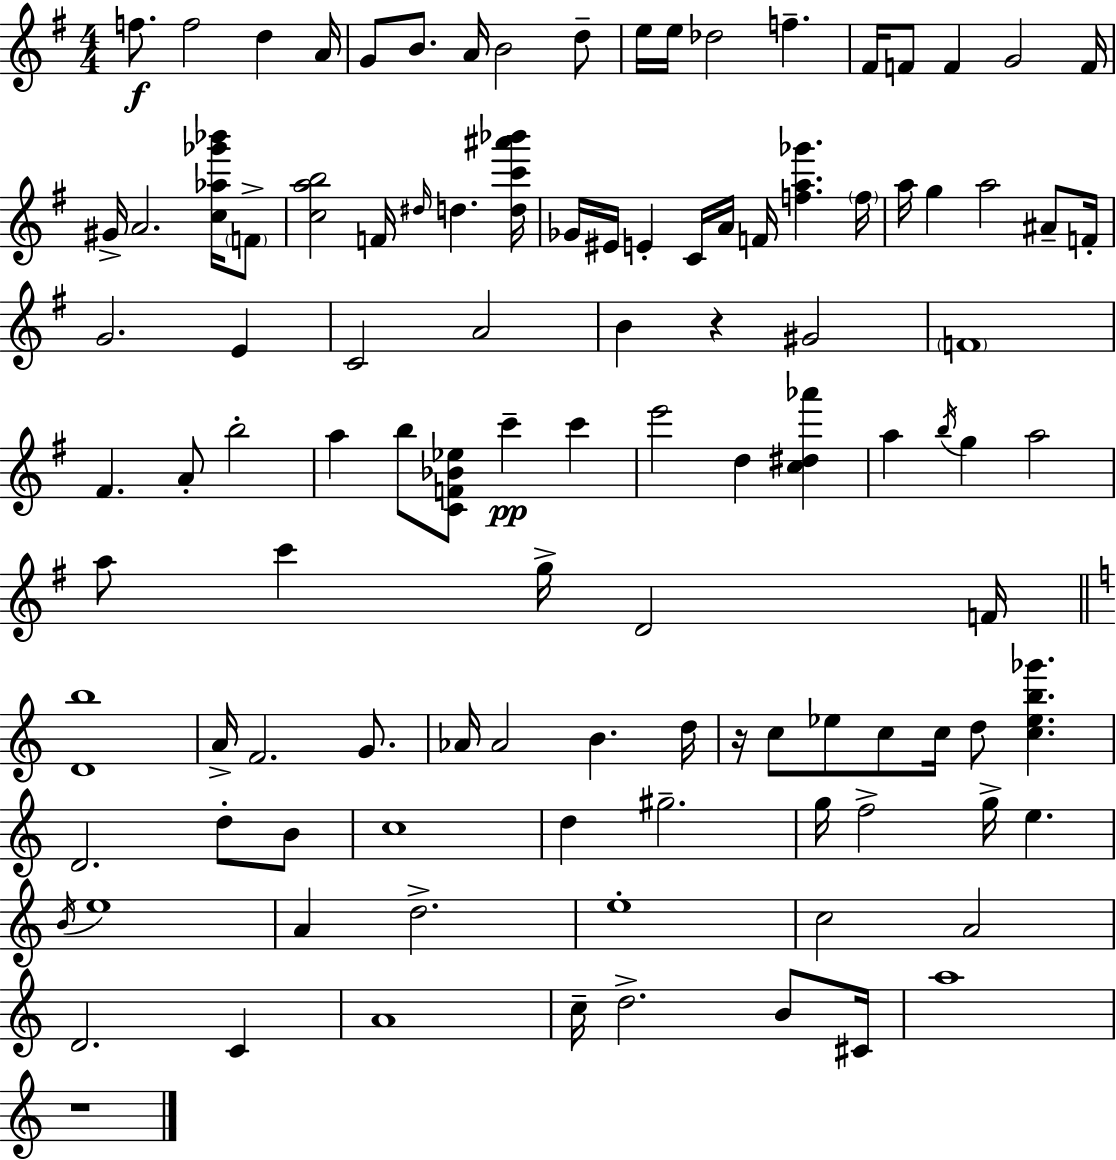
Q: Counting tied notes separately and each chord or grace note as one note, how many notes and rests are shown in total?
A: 109